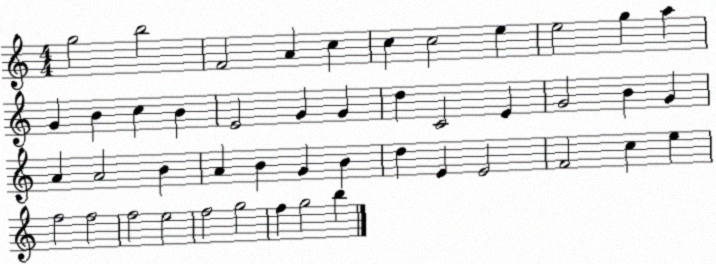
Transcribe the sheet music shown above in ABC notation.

X:1
T:
M:4/4
L:1/8
K:C
g4 b4 | F4 A2 c2 | c2 c4 e2 | e4 g2 a2 |
G2 B2 c2 B2 | E4 G2 G2 | d2 C4 E2 | G4 B2 G2 |
A2 A4 B2 | A2 B2 G2 B2 | d2 E2 E4 | F4 c2 e2 |
f4 f4 | f4 e4 | f4 g4 | f2 g4 b2 |]